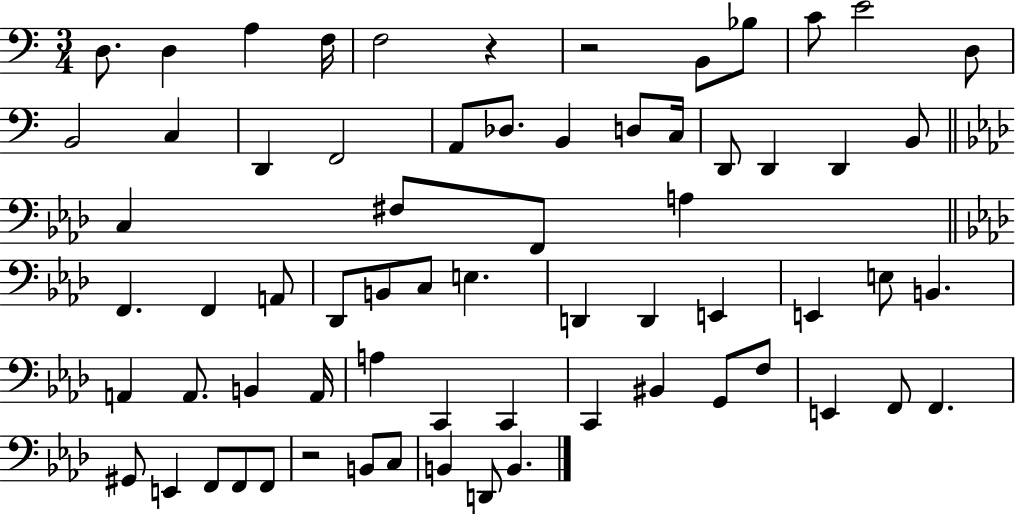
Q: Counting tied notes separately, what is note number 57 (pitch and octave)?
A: F2